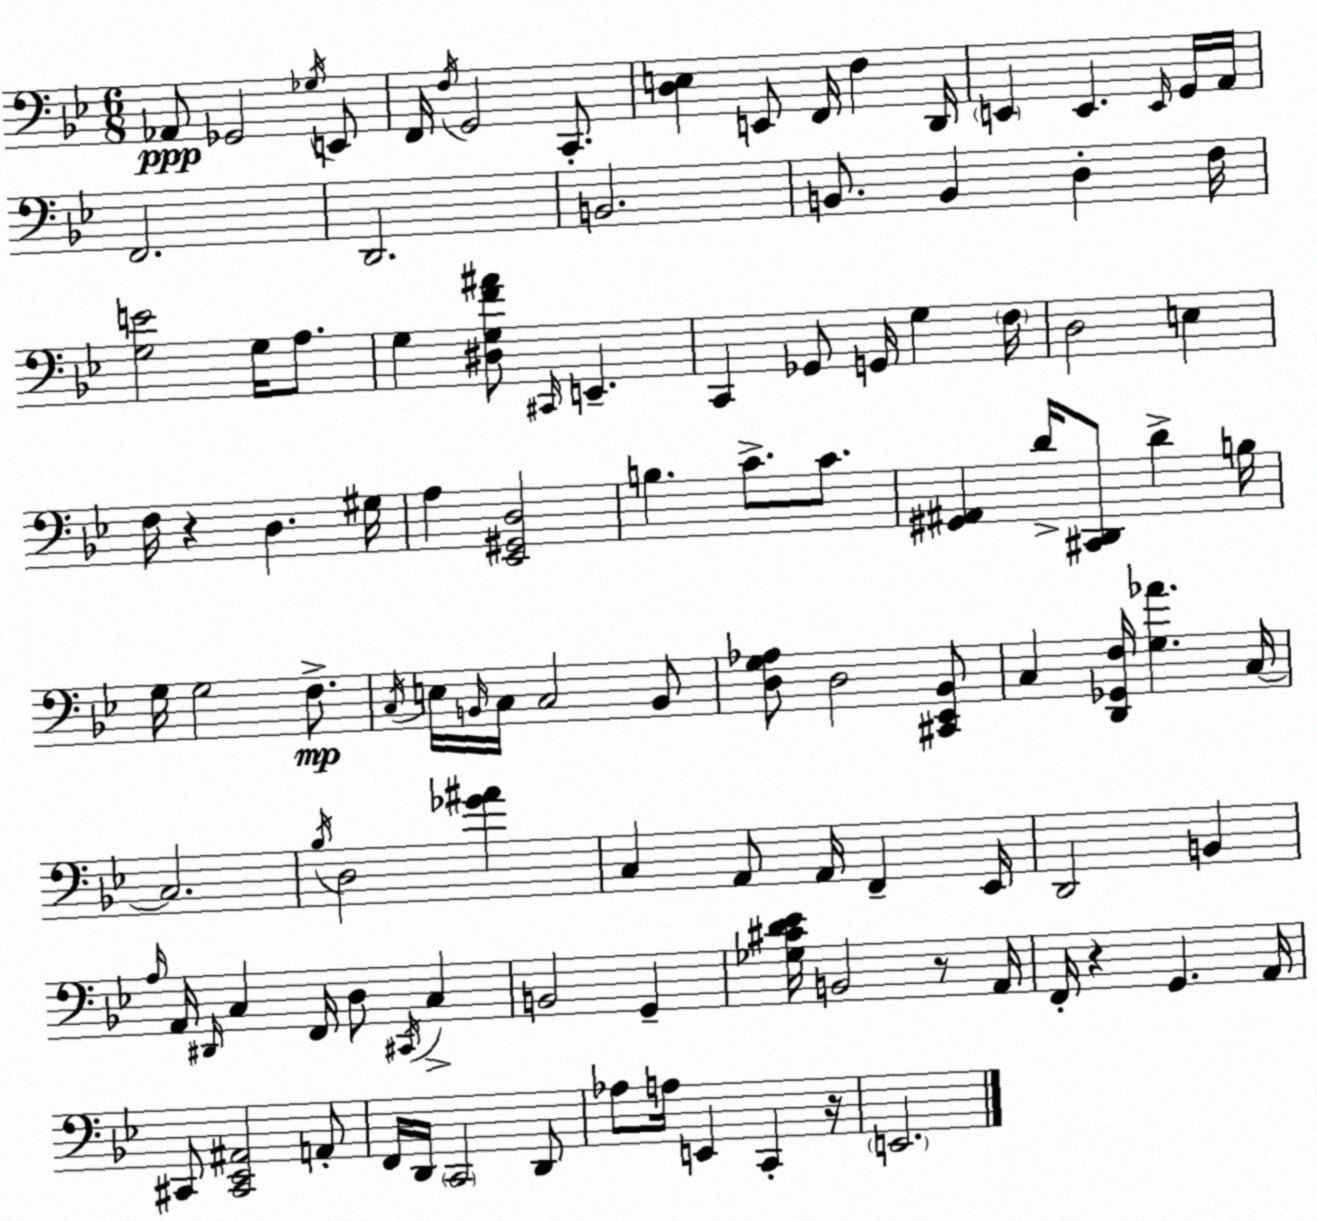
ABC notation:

X:1
T:
M:6/8
L:1/8
K:Bb clef=bass
!ppp!_A,, _G,,4 {/_G,/2} =E,, | F,,/2 {/F,/2} G,,4 .C,,3/2 | [D,=E,]2 =E,, F,,/2 F,2 D,,/2 | =E,,2 =E,,3 {=E,,/2} G,,/2 A,,/2 |
F,,6 | D,,6 | =B,,6 | =B,,3/2 =B,,2 .D,2 F,/2 |
[G,=E]4 G,/2 A,3/2 | G,2 [^D,G,F^A] {^C,,/2} !tenuto!=E,,3 | C,,2 _G,, =G,,/2 =G,2 F,/2 | D,4 =E,2 |
F,/2 z2 D,3 ^G,/2 | A,2 [E,,^G,,D,]4 | =B,3 !accent!C3/2 C3/2 | [^G,,^A,,]2 !accent!D/2 [^C,,D,,] !accent!D2 =B,/2 |
G,/2 G,4 !mp!!accent!F,3/2 | {/C,/2} =E,/2 {=B,,/2} C,/2 C,4 =B,, | [D,G,_A,] D,4 [^C,,E,,B,,] | C,2 [D,,_G,,F,]/2 [=G,_A]3 C,/2- |
C,6 | {/B,/2} D,4 [_G^A]2 | C,2 A,, A,,/2 !tenuto!F,,2 E,,/2 | D,,4 =B,,2 |
{A,/2} A,,/2 {^D,,/2} C,2 F,,/2 =D, {/^C,,/2} !accent!=C,2 | =B,,4 !tenuto!G,,2 | [_G,^CDE]/2 =B,,4 z A,,/2 | .F,,/2 z2 G,,3 A,,/2 |
^C,, [^C,,E,,^A,,]4 .=A,, | F,,/2 D,,/2 C,,4 D,, | _A, =A,/2 =E,,2 .C,,2 z/2 | =E,,6 |]